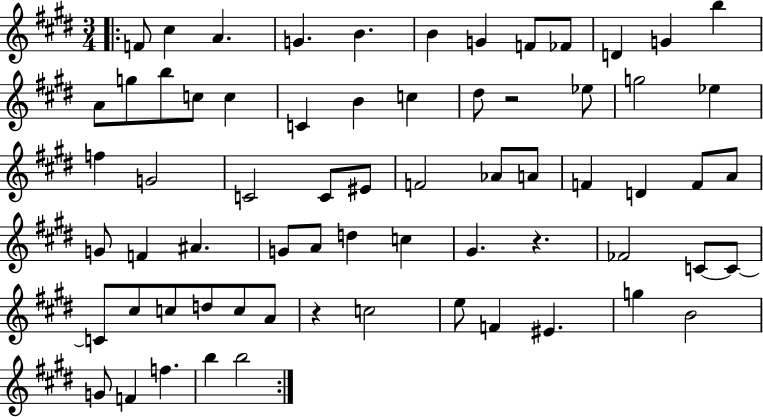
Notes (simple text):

F4/e C#5/q A4/q. G4/q. B4/q. B4/q G4/q F4/e Fb4/e D4/q G4/q B5/q A4/e G5/e B5/e C5/e C5/q C4/q B4/q C5/q D#5/e R/h Eb5/e G5/h Eb5/q F5/q G4/h C4/h C4/e E#4/e F4/h Ab4/e A4/e F4/q D4/q F4/e A4/e G4/e F4/q A#4/q. G4/e A4/e D5/q C5/q G#4/q. R/q. Fb4/h C4/e C4/e C4/e C#5/e C5/e D5/e C5/e A4/e R/q C5/h E5/e F4/q E#4/q. G5/q B4/h G4/e F4/q F5/q. B5/q B5/h